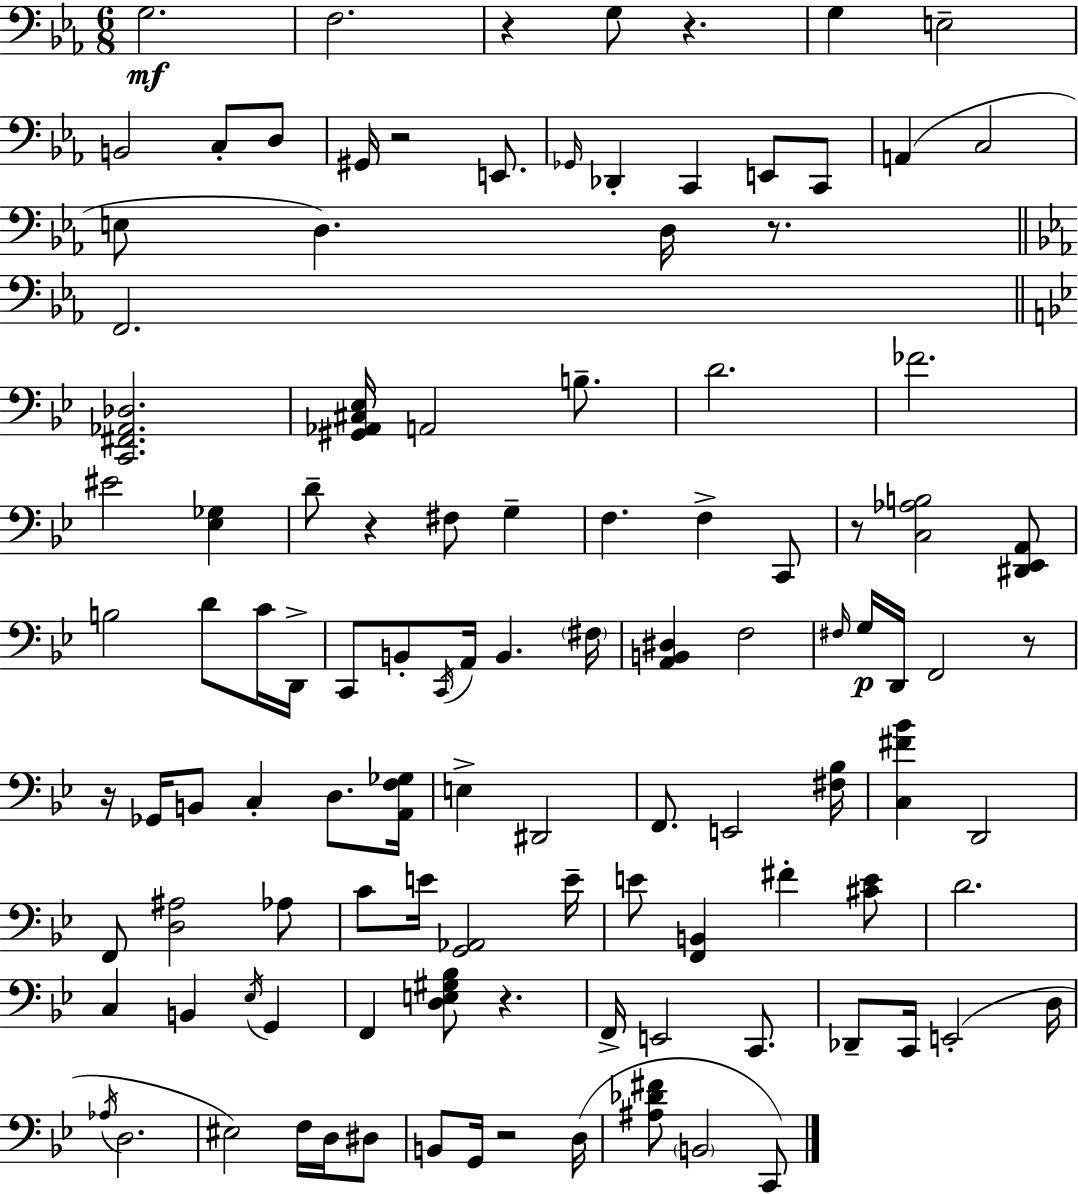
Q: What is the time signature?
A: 6/8